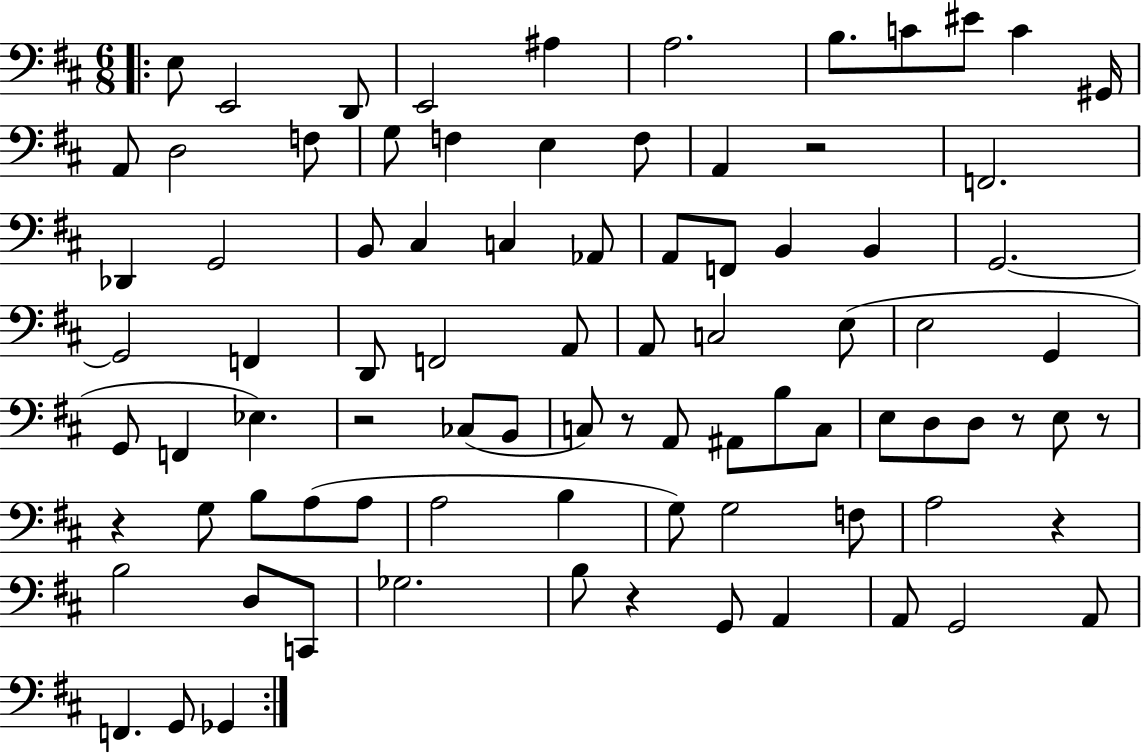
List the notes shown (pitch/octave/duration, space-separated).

E3/e E2/h D2/e E2/h A#3/q A3/h. B3/e. C4/e E#4/e C4/q G#2/s A2/e D3/h F3/e G3/e F3/q E3/q F3/e A2/q R/h F2/h. Db2/q G2/h B2/e C#3/q C3/q Ab2/e A2/e F2/e B2/q B2/q G2/h. G2/h F2/q D2/e F2/h A2/e A2/e C3/h E3/e E3/h G2/q G2/e F2/q Eb3/q. R/h Cb3/e B2/e C3/e R/e A2/e A#2/e B3/e C3/e E3/e D3/e D3/e R/e E3/e R/e R/q G3/e B3/e A3/e A3/e A3/h B3/q G3/e G3/h F3/e A3/h R/q B3/h D3/e C2/e Gb3/h. B3/e R/q G2/e A2/q A2/e G2/h A2/e F2/q. G2/e Gb2/q